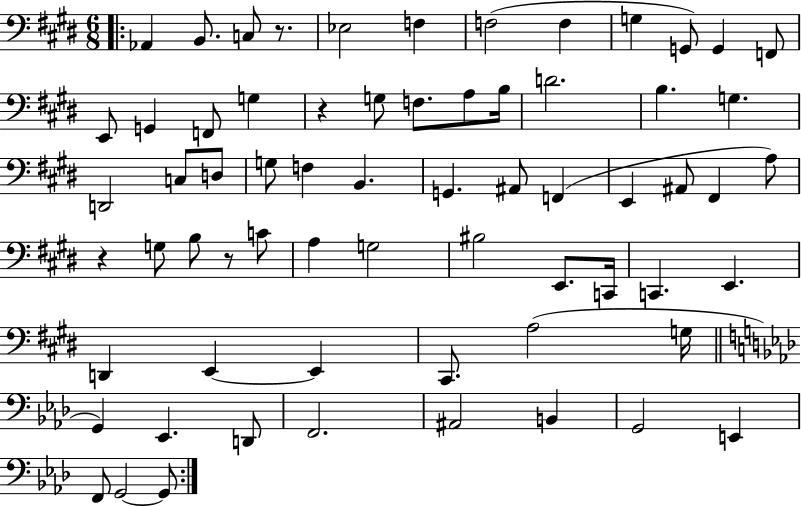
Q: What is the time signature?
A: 6/8